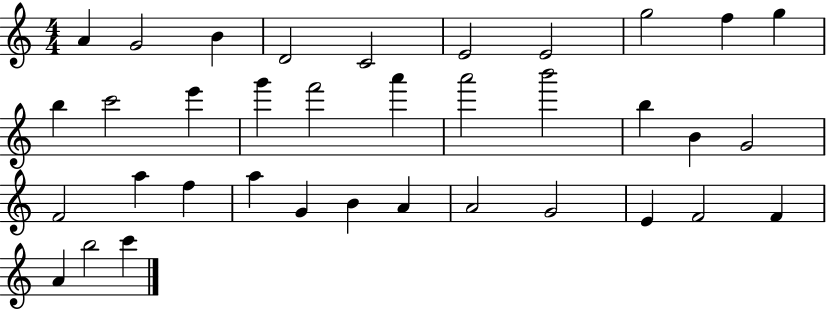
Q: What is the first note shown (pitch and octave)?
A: A4